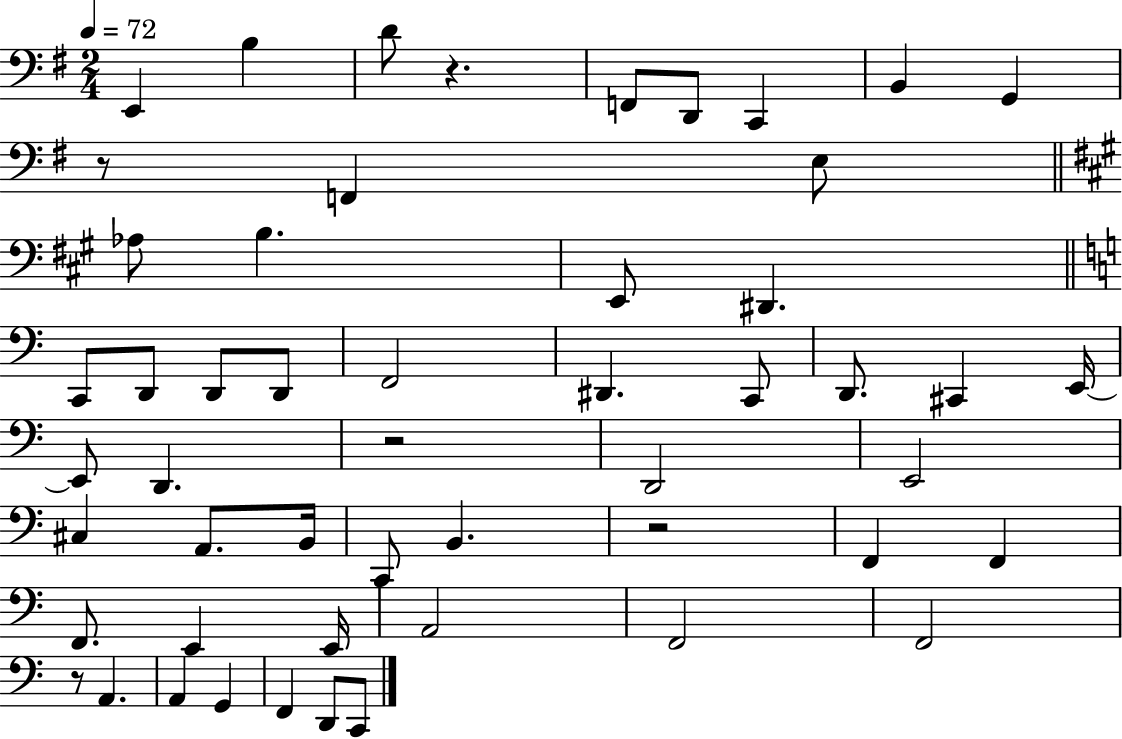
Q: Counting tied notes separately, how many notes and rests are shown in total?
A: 52